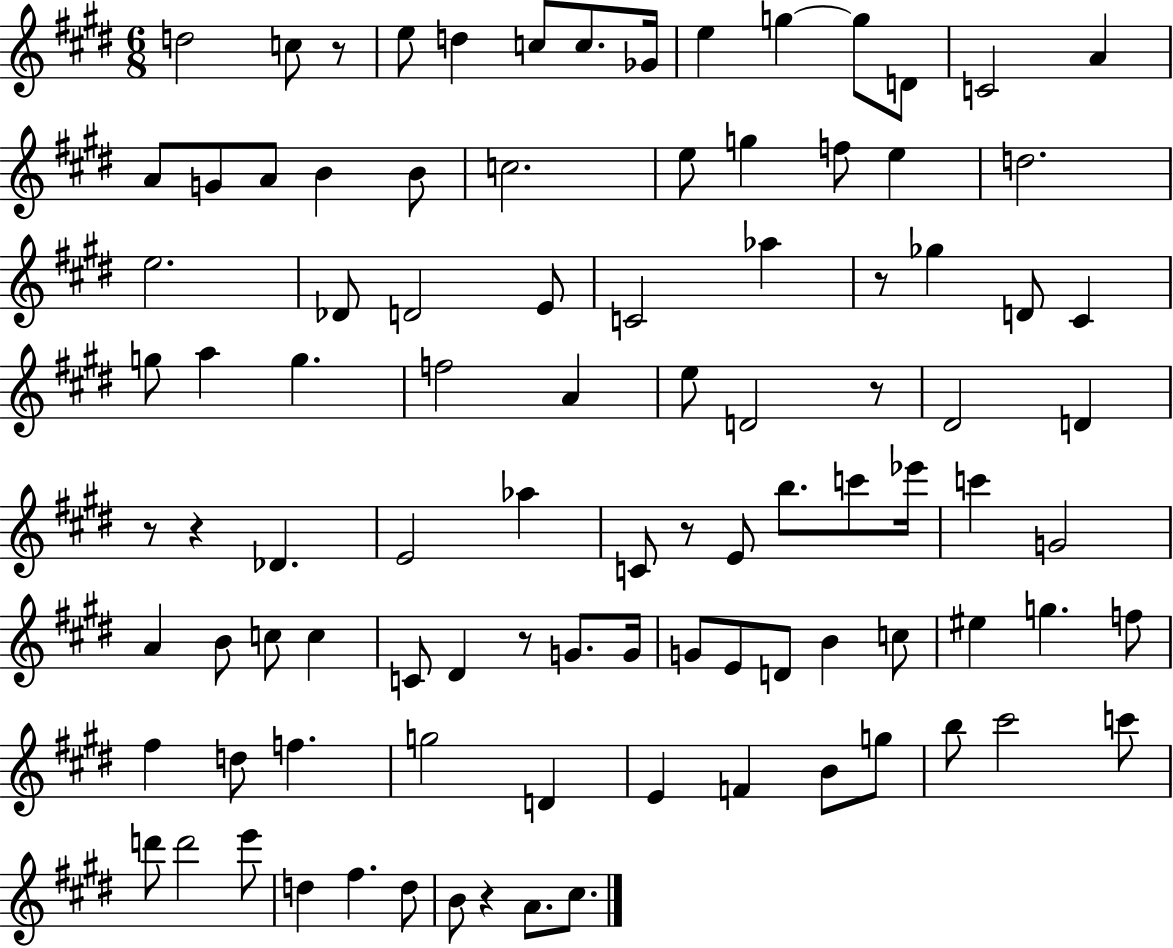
D5/h C5/e R/e E5/e D5/q C5/e C5/e. Gb4/s E5/q G5/q G5/e D4/e C4/h A4/q A4/e G4/e A4/e B4/q B4/e C5/h. E5/e G5/q F5/e E5/q D5/h. E5/h. Db4/e D4/h E4/e C4/h Ab5/q R/e Gb5/q D4/e C#4/q G5/e A5/q G5/q. F5/h A4/q E5/e D4/h R/e D#4/h D4/q R/e R/q Db4/q. E4/h Ab5/q C4/e R/e E4/e B5/e. C6/e Eb6/s C6/q G4/h A4/q B4/e C5/e C5/q C4/e D#4/q R/e G4/e. G4/s G4/e E4/e D4/e B4/q C5/e E#5/q G5/q. F5/e F#5/q D5/e F5/q. G5/h D4/q E4/q F4/q B4/e G5/e B5/e C#6/h C6/e D6/e D6/h E6/e D5/q F#5/q. D5/e B4/e R/q A4/e. C#5/e.